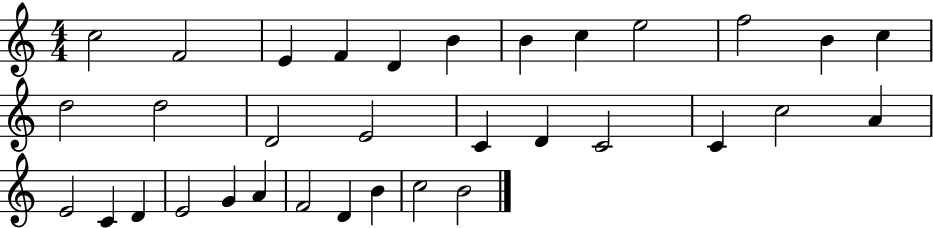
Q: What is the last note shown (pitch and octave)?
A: B4